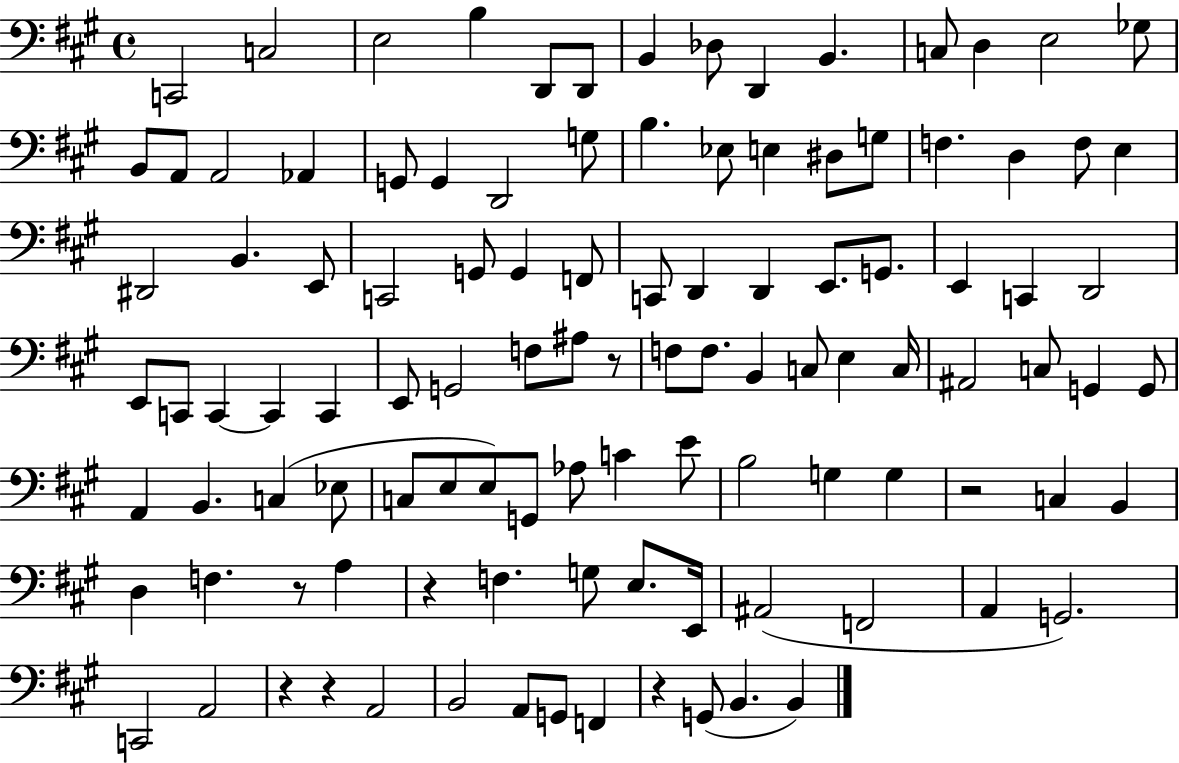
C2/h C3/h E3/h B3/q D2/e D2/e B2/q Db3/e D2/q B2/q. C3/e D3/q E3/h Gb3/e B2/e A2/e A2/h Ab2/q G2/e G2/q D2/h G3/e B3/q. Eb3/e E3/q D#3/e G3/e F3/q. D3/q F3/e E3/q D#2/h B2/q. E2/e C2/h G2/e G2/q F2/e C2/e D2/q D2/q E2/e. G2/e. E2/q C2/q D2/h E2/e C2/e C2/q C2/q C2/q E2/e G2/h F3/e A#3/e R/e F3/e F3/e. B2/q C3/e E3/q C3/s A#2/h C3/e G2/q G2/e A2/q B2/q. C3/q Eb3/e C3/e E3/e E3/e G2/e Ab3/e C4/q E4/e B3/h G3/q G3/q R/h C3/q B2/q D3/q F3/q. R/e A3/q R/q F3/q. G3/e E3/e. E2/s A#2/h F2/h A2/q G2/h. C2/h A2/h R/q R/q A2/h B2/h A2/e G2/e F2/q R/q G2/e B2/q. B2/q